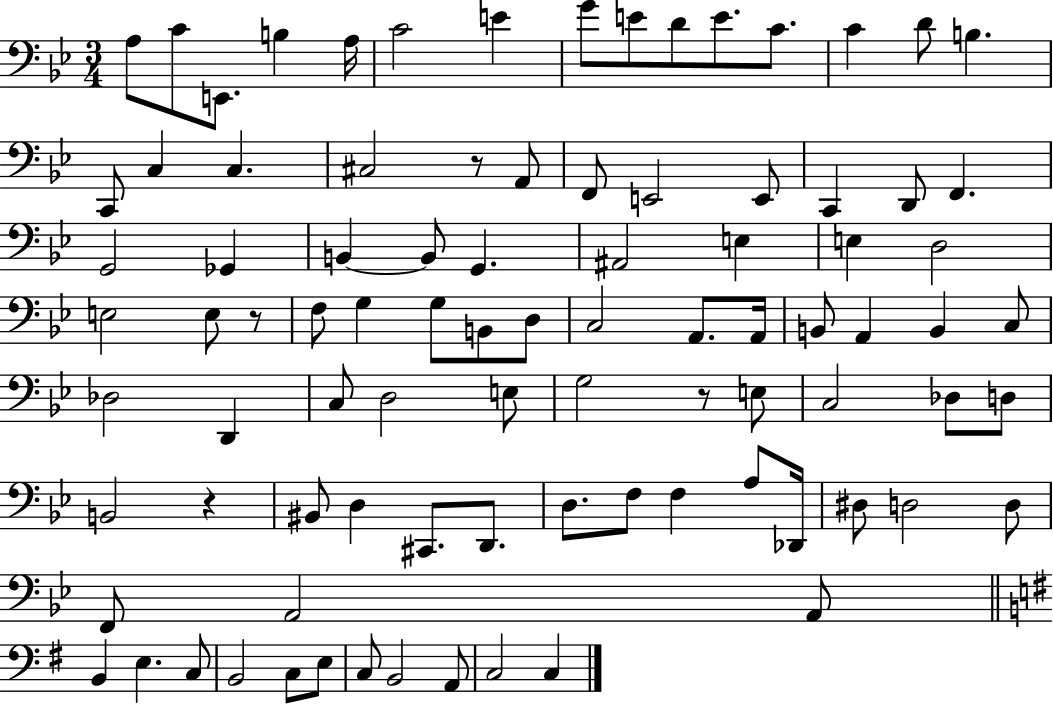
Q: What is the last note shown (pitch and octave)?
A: C3